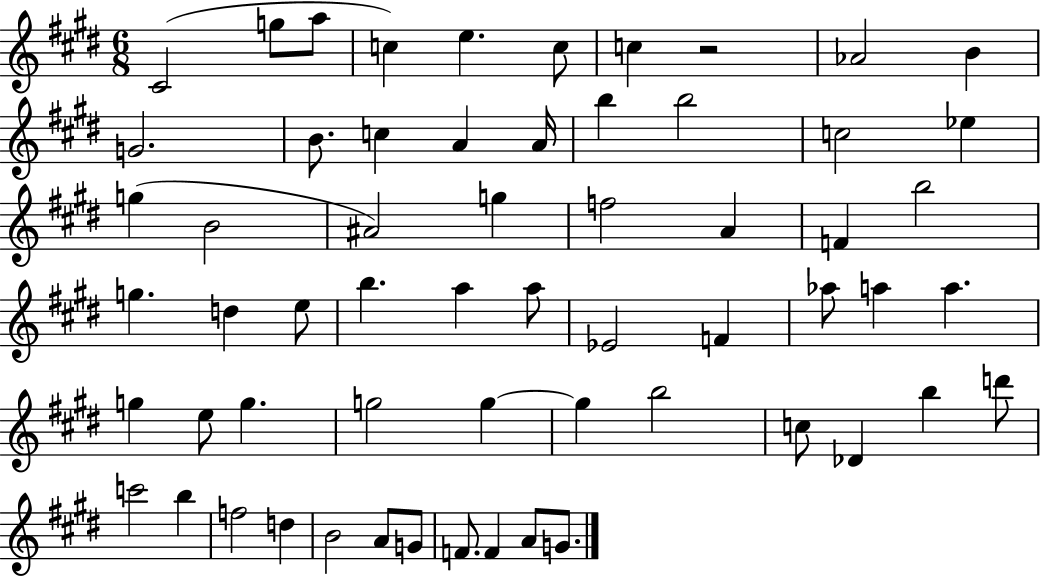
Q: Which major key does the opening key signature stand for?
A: E major